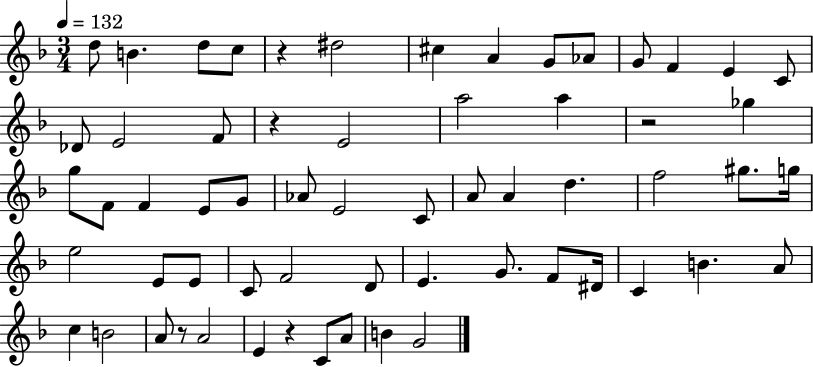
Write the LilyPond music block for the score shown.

{
  \clef treble
  \numericTimeSignature
  \time 3/4
  \key f \major
  \tempo 4 = 132
  d''8 b'4. d''8 c''8 | r4 dis''2 | cis''4 a'4 g'8 aes'8 | g'8 f'4 e'4 c'8 | \break des'8 e'2 f'8 | r4 e'2 | a''2 a''4 | r2 ges''4 | \break g''8 f'8 f'4 e'8 g'8 | aes'8 e'2 c'8 | a'8 a'4 d''4. | f''2 gis''8. g''16 | \break e''2 e'8 e'8 | c'8 f'2 d'8 | e'4. g'8. f'8 dis'16 | c'4 b'4. a'8 | \break c''4 b'2 | a'8 r8 a'2 | e'4 r4 c'8 a'8 | b'4 g'2 | \break \bar "|."
}